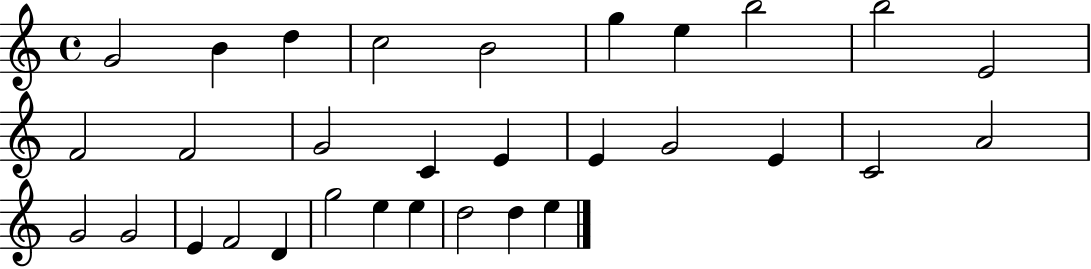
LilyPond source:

{
  \clef treble
  \time 4/4
  \defaultTimeSignature
  \key c \major
  g'2 b'4 d''4 | c''2 b'2 | g''4 e''4 b''2 | b''2 e'2 | \break f'2 f'2 | g'2 c'4 e'4 | e'4 g'2 e'4 | c'2 a'2 | \break g'2 g'2 | e'4 f'2 d'4 | g''2 e''4 e''4 | d''2 d''4 e''4 | \break \bar "|."
}